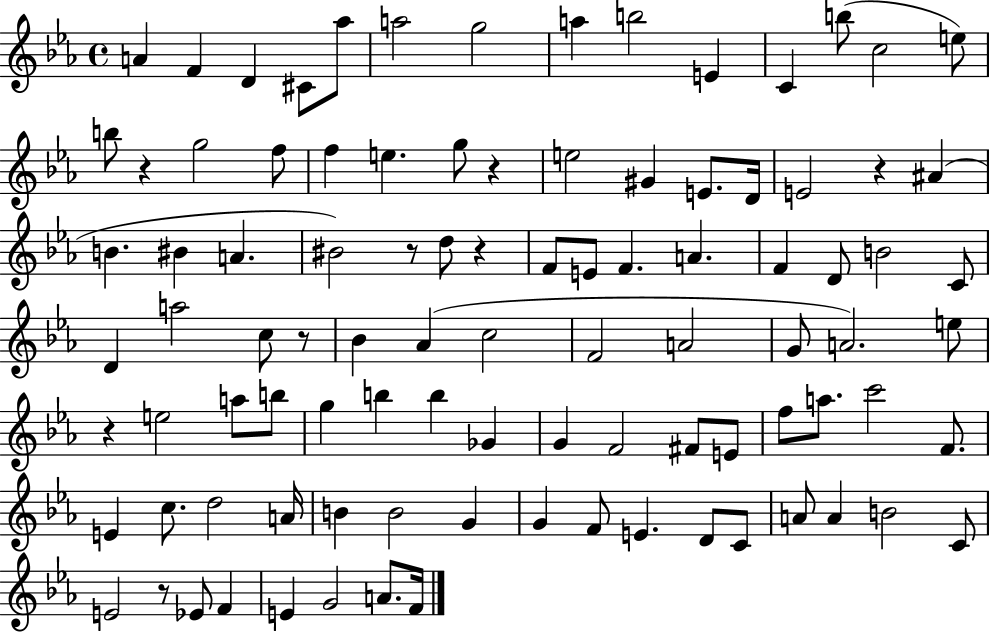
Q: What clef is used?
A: treble